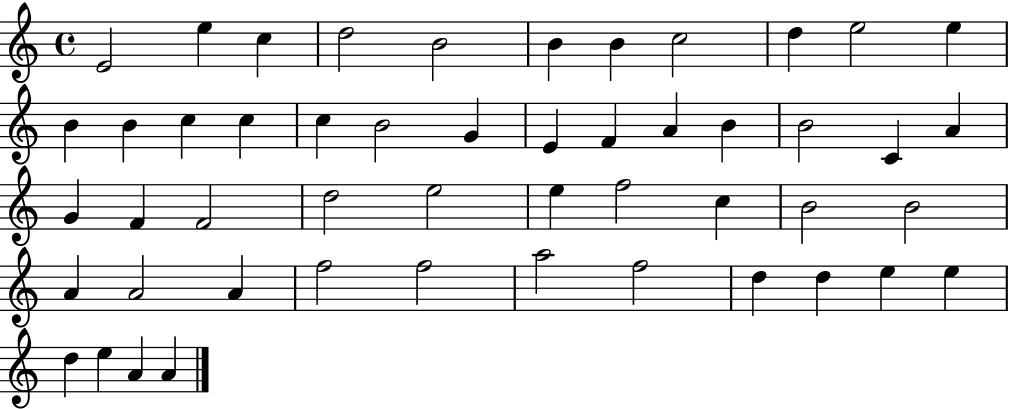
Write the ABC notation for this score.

X:1
T:
M:C
L:1/8
K:C
E4 e2 c2 | d4 B4 | B2 B2 c4 | d2 e4 e2 |
B2 B2 c2 c2 | c2 B4 G2 | E2 F2 A2 B2 | B4 C2 A2 |
G2 F2 F4 | d4 e4 | e2 f4 c2 | B4 B4 |
A2 A4 A2 | f4 f4 | a4 f4 | d2 d2 e2 e2 |
d2 e2 A2 A2 |]